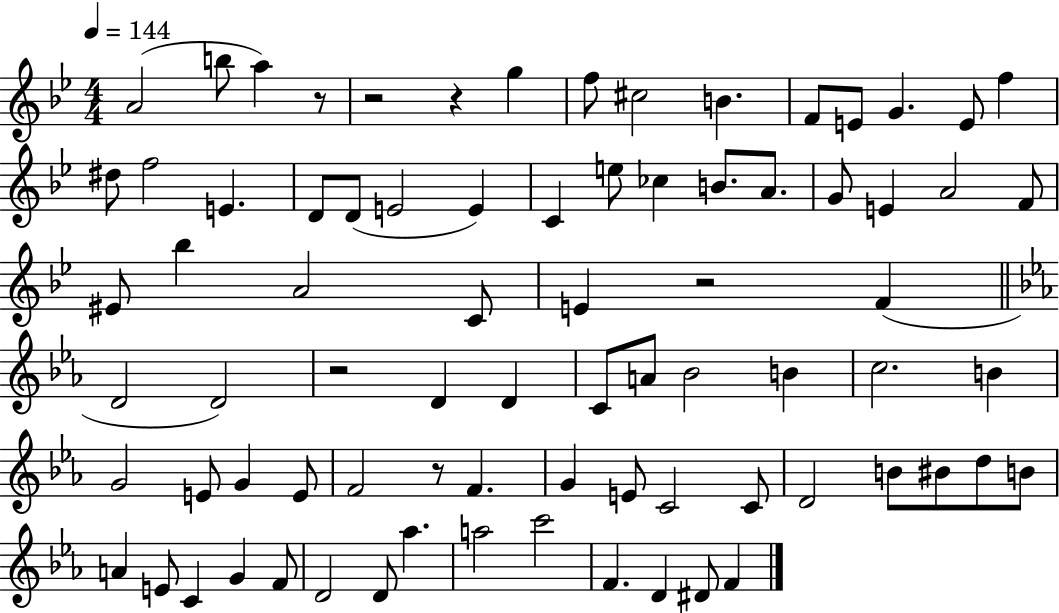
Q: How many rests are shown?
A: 6